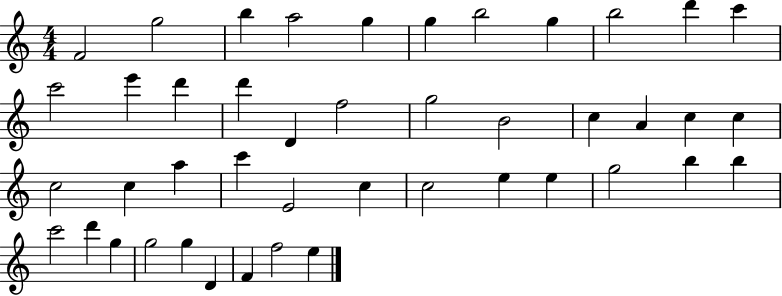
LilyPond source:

{
  \clef treble
  \numericTimeSignature
  \time 4/4
  \key c \major
  f'2 g''2 | b''4 a''2 g''4 | g''4 b''2 g''4 | b''2 d'''4 c'''4 | \break c'''2 e'''4 d'''4 | d'''4 d'4 f''2 | g''2 b'2 | c''4 a'4 c''4 c''4 | \break c''2 c''4 a''4 | c'''4 e'2 c''4 | c''2 e''4 e''4 | g''2 b''4 b''4 | \break c'''2 d'''4 g''4 | g''2 g''4 d'4 | f'4 f''2 e''4 | \bar "|."
}